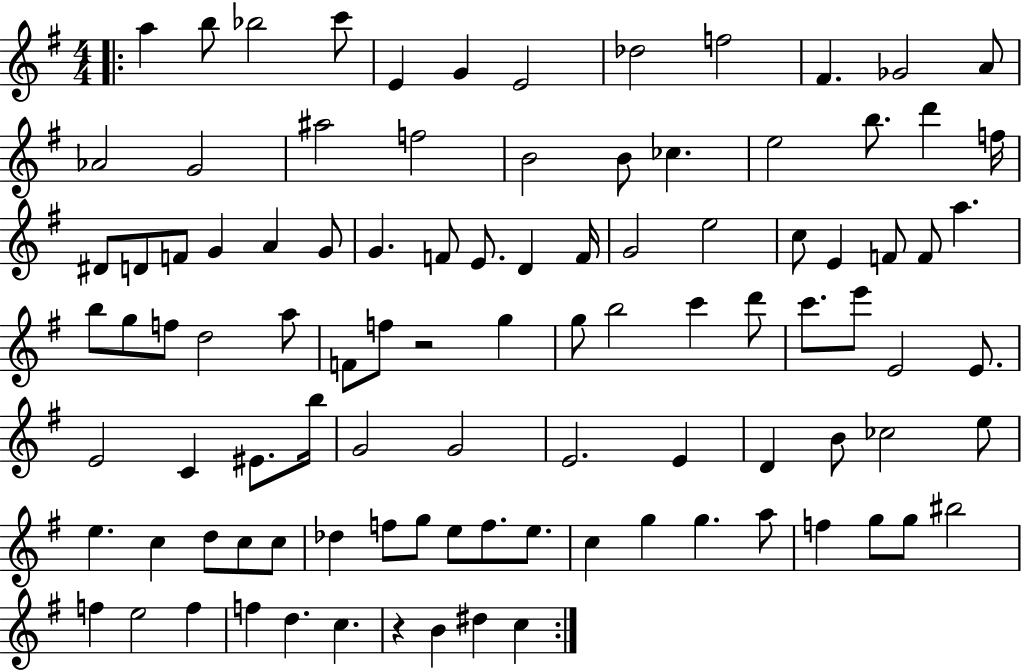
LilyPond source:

{
  \clef treble
  \numericTimeSignature
  \time 4/4
  \key g \major
  \repeat volta 2 { \bar ".|:" a''4 b''8 bes''2 c'''8 | e'4 g'4 e'2 | des''2 f''2 | fis'4. ges'2 a'8 | \break aes'2 g'2 | ais''2 f''2 | b'2 b'8 ces''4. | e''2 b''8. d'''4 f''16 | \break dis'8 d'8 f'8 g'4 a'4 g'8 | g'4. f'8 e'8. d'4 f'16 | g'2 e''2 | c''8 e'4 f'8 f'8 a''4. | \break b''8 g''8 f''8 d''2 a''8 | f'8 f''8 r2 g''4 | g''8 b''2 c'''4 d'''8 | c'''8. e'''8 e'2 e'8. | \break e'2 c'4 eis'8. b''16 | g'2 g'2 | e'2. e'4 | d'4 b'8 ces''2 e''8 | \break e''4. c''4 d''8 c''8 c''8 | des''4 f''8 g''8 e''8 f''8. e''8. | c''4 g''4 g''4. a''8 | f''4 g''8 g''8 bis''2 | \break f''4 e''2 f''4 | f''4 d''4. c''4. | r4 b'4 dis''4 c''4 | }
}